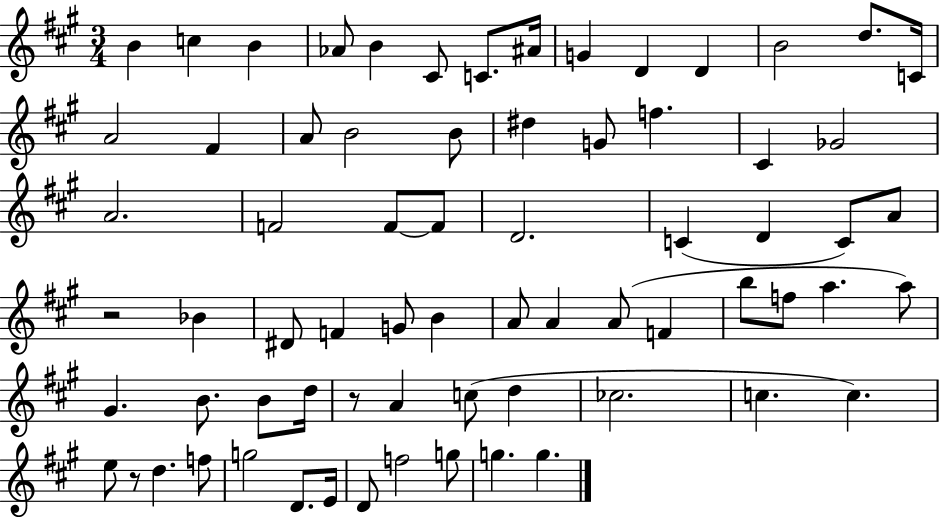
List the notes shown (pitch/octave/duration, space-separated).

B4/q C5/q B4/q Ab4/e B4/q C#4/e C4/e. A#4/s G4/q D4/q D4/q B4/h D5/e. C4/s A4/h F#4/q A4/e B4/h B4/e D#5/q G4/e F5/q. C#4/q Gb4/h A4/h. F4/h F4/e F4/e D4/h. C4/q D4/q C4/e A4/e R/h Bb4/q D#4/e F4/q G4/e B4/q A4/e A4/q A4/e F4/q B5/e F5/e A5/q. A5/e G#4/q. B4/e. B4/e D5/s R/e A4/q C5/e D5/q Cb5/h. C5/q. C5/q. E5/e R/e D5/q. F5/e G5/h D4/e. E4/s D4/e F5/h G5/e G5/q. G5/q.